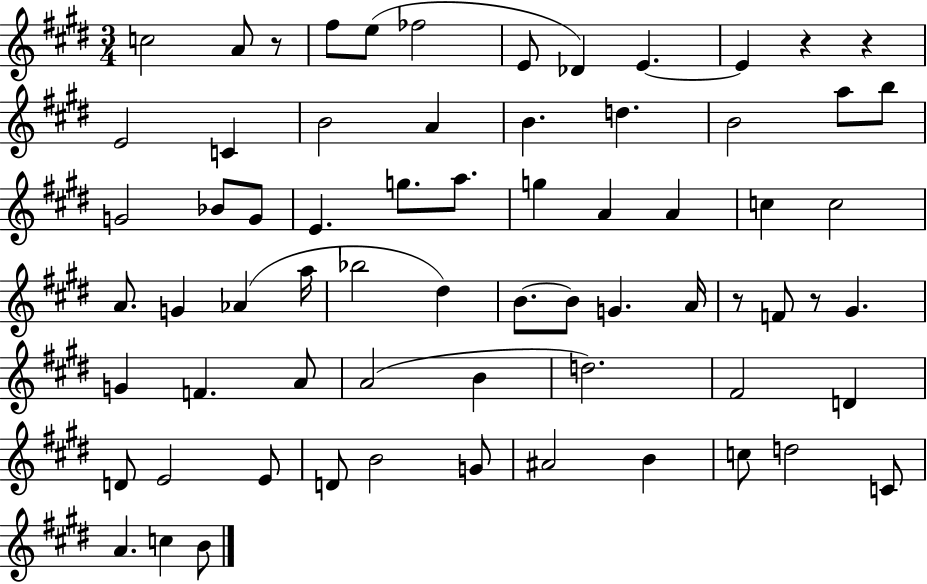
{
  \clef treble
  \numericTimeSignature
  \time 3/4
  \key e \major
  c''2 a'8 r8 | fis''8 e''8( fes''2 | e'8 des'4) e'4.~ | e'4 r4 r4 | \break e'2 c'4 | b'2 a'4 | b'4. d''4. | b'2 a''8 b''8 | \break g'2 bes'8 g'8 | e'4. g''8. a''8. | g''4 a'4 a'4 | c''4 c''2 | \break a'8. g'4 aes'4( a''16 | bes''2 dis''4) | b'8.~ b'8 g'4. a'16 | r8 f'8 r8 gis'4. | \break g'4 f'4. a'8 | a'2( b'4 | d''2.) | fis'2 d'4 | \break d'8 e'2 e'8 | d'8 b'2 g'8 | ais'2 b'4 | c''8 d''2 c'8 | \break a'4. c''4 b'8 | \bar "|."
}